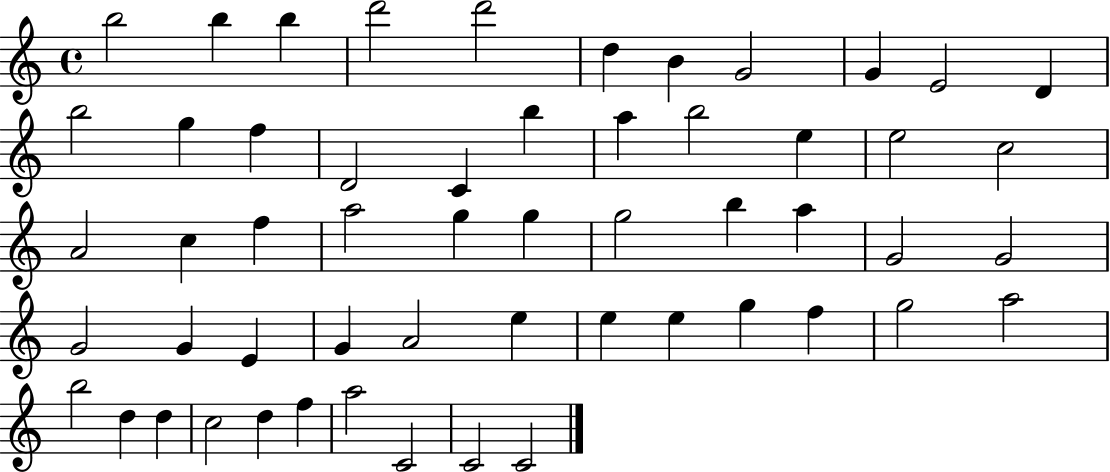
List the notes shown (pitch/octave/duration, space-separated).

B5/h B5/q B5/q D6/h D6/h D5/q B4/q G4/h G4/q E4/h D4/q B5/h G5/q F5/q D4/h C4/q B5/q A5/q B5/h E5/q E5/h C5/h A4/h C5/q F5/q A5/h G5/q G5/q G5/h B5/q A5/q G4/h G4/h G4/h G4/q E4/q G4/q A4/h E5/q E5/q E5/q G5/q F5/q G5/h A5/h B5/h D5/q D5/q C5/h D5/q F5/q A5/h C4/h C4/h C4/h